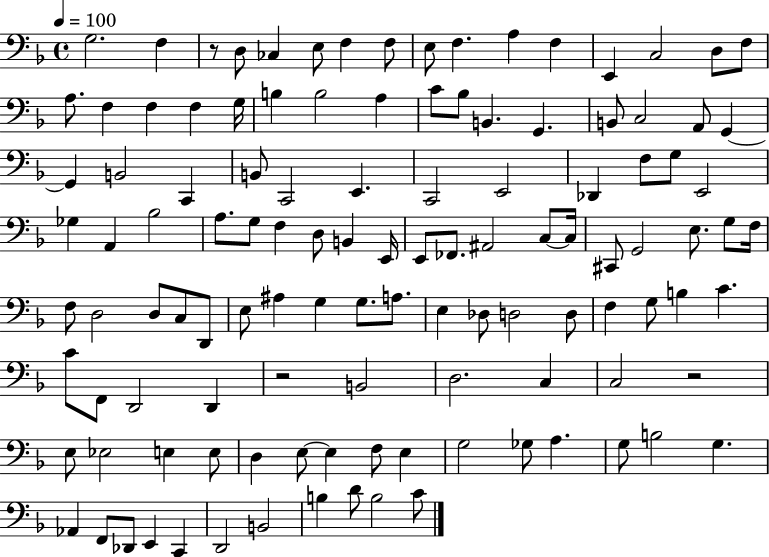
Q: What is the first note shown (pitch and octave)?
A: G3